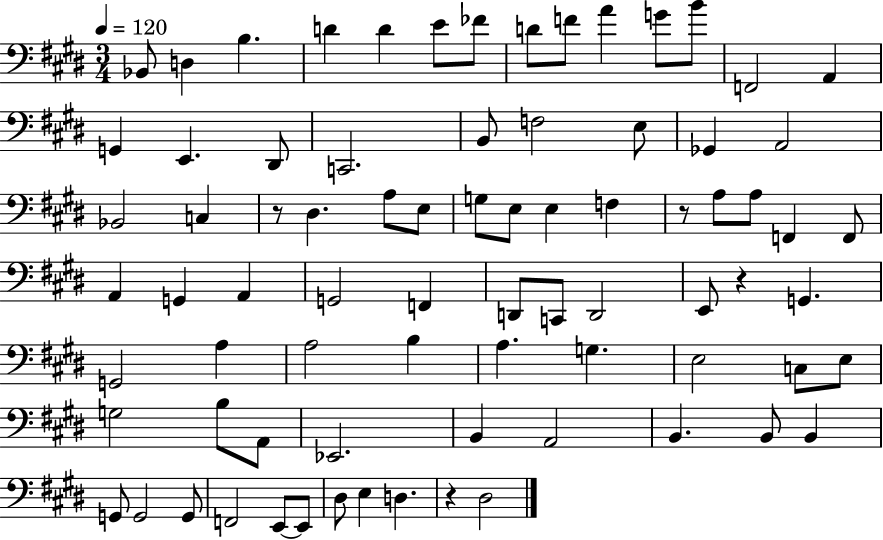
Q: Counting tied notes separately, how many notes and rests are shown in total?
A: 78